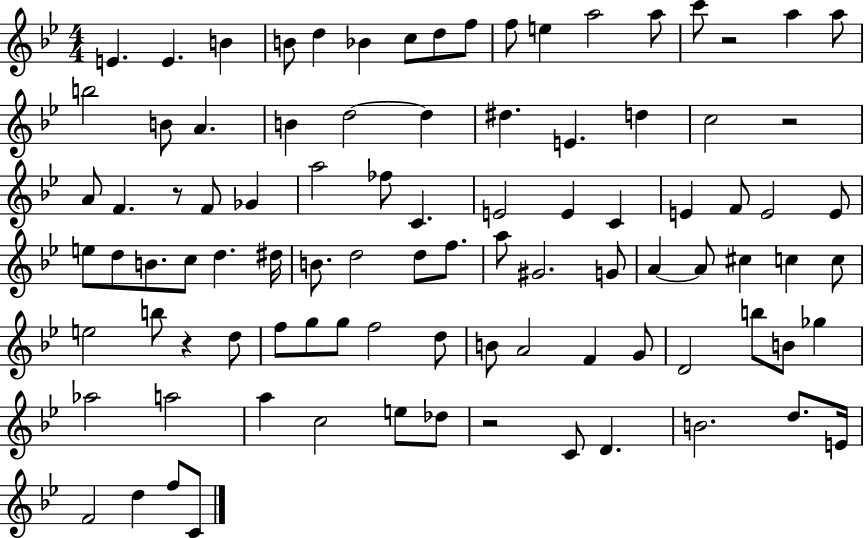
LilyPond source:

{
  \clef treble
  \numericTimeSignature
  \time 4/4
  \key bes \major
  e'4. e'4. b'4 | b'8 d''4 bes'4 c''8 d''8 f''8 | f''8 e''4 a''2 a''8 | c'''8 r2 a''4 a''8 | \break b''2 b'8 a'4. | b'4 d''2~ d''4 | dis''4. e'4. d''4 | c''2 r2 | \break a'8 f'4. r8 f'8 ges'4 | a''2 fes''8 c'4. | e'2 e'4 c'4 | e'4 f'8 e'2 e'8 | \break e''8 d''8 b'8. c''8 d''4. dis''16 | b'8. d''2 d''8 f''8. | a''8 gis'2. g'8 | a'4~ a'8 cis''4 c''4 c''8 | \break e''2 b''8 r4 d''8 | f''8 g''8 g''8 f''2 d''8 | b'8 a'2 f'4 g'8 | d'2 b''8 b'8 ges''4 | \break aes''2 a''2 | a''4 c''2 e''8 des''8 | r2 c'8 d'4. | b'2. d''8. e'16 | \break f'2 d''4 f''8 c'8 | \bar "|."
}